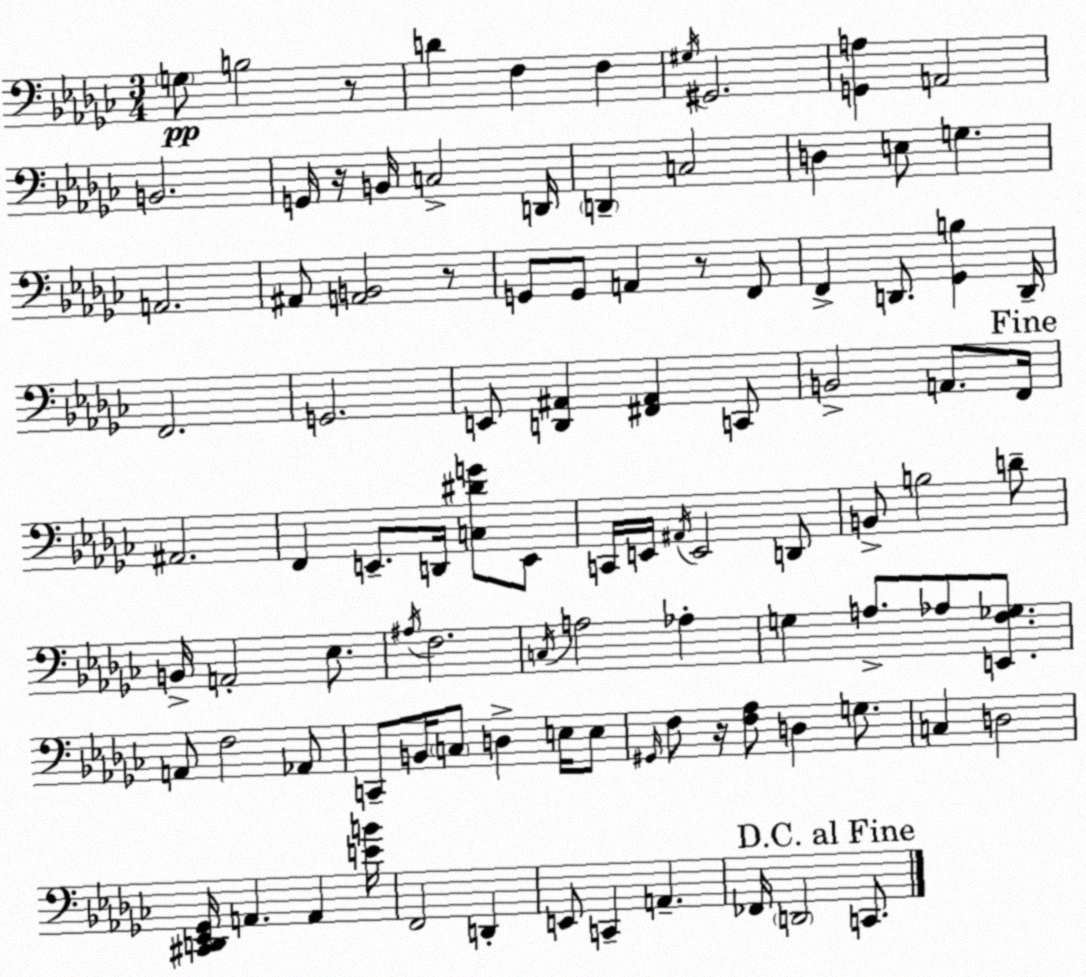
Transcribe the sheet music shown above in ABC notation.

X:1
T:
M:3/4
L:1/8
K:Ebm clef=bass
!pp!=G, =B,4 z | =D2 F,2 F,2 | {/^G,/2} ^G,,6 | [=G,,=A,]2 =A,,4 |
=B,,6 | =G,,/2 z/2 =B,,/2 !accent!=C,4 =D,,/2 | !tenuto!=D,,2 =C,4 | =D,2 =E, =G,3 |
=A,,6 | ^A,, [=A,,=B,,]4 z | =G,, =G,, =A,,2 z F,, | !accent!F,,2 =D,,3/2 [G,,=B,]2 !tenuto!=D,,/2 |
F,,6 | =G,,6 | =E,, [=D,,^A,,]2 [^F,,^A,,]2 =C,, | !accent!=B,,4 =A,,3/2 F,,/2 "^Fine"|
^A,,6 | F,,2 !tenuto!=E,,3/2 =D,,/2 [=C,^D=G] =E,, | =C,,/2 =E,,/2 {/^A,,/2} =E,,4 =D,, | !accent!=B,, =B,4 !tenuto!=D |
!accent!=B,,/2 .=A,,4 E,3/2 | {/^A,/2} F,6 | {/=C,/2} =A,4 ._A,2 | =G,2 !accent!=A,3/2 _A, [=E,,F,_G,]3/2 |
=A,, F,4 _A,, | !tenuto!=C,, =B,,/2 =C, !accent!=D,2 =E,/2 =E, | {^G,,/2} F, z/2 [F,A,] =D,2 =G,3/2 | =C,2 =D,4 |
[^C,,=D,,E,,G,,]/2 =A,,3 =A,,2 [=E=B]/2 | F,,4 .=D,,2 | =E,, !tenuto!=C,,2 !tenuto!=A,,3 | _F,,/2 =D,,4 =C,,3/2 "^D.C. al Fine"|]